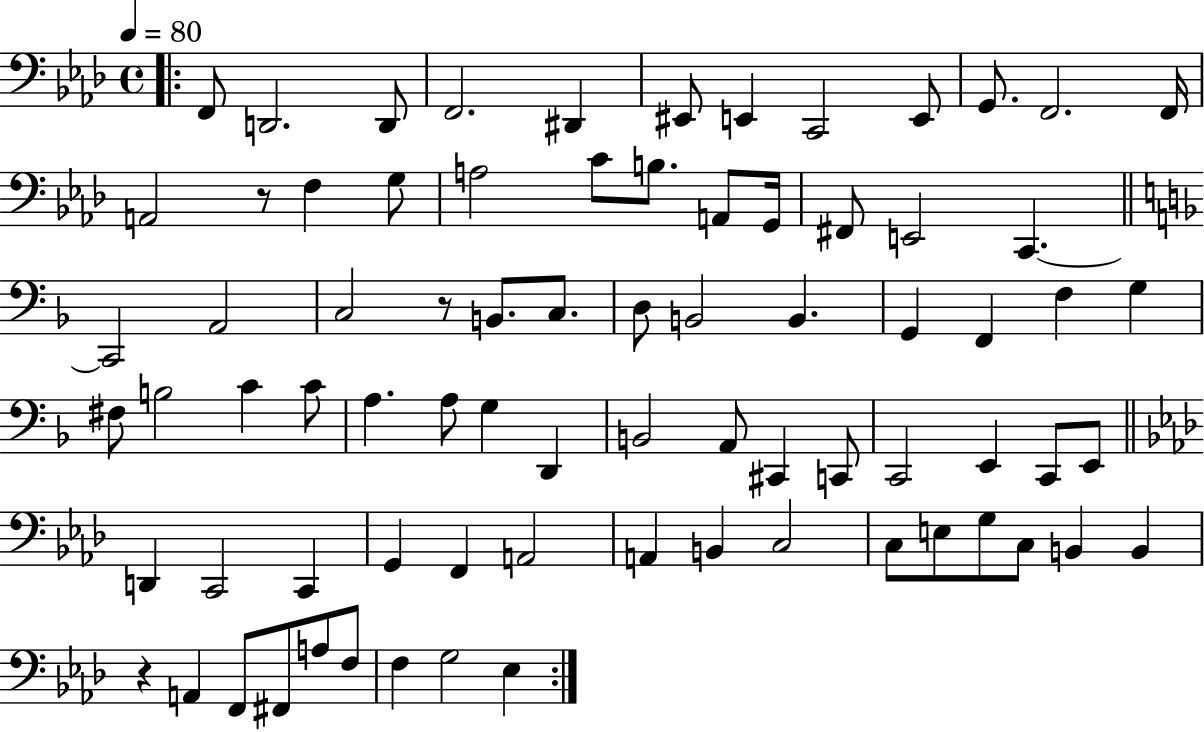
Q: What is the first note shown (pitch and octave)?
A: F2